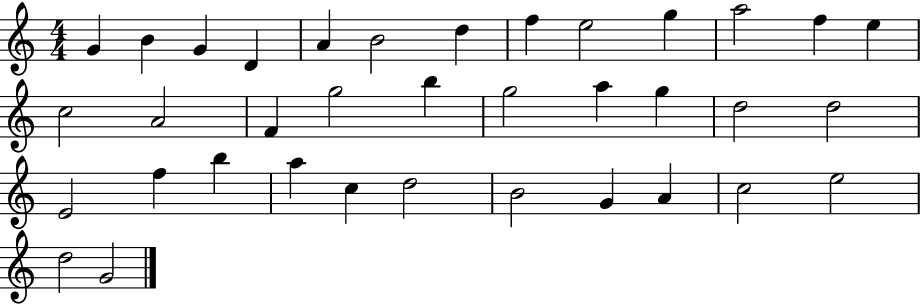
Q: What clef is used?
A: treble